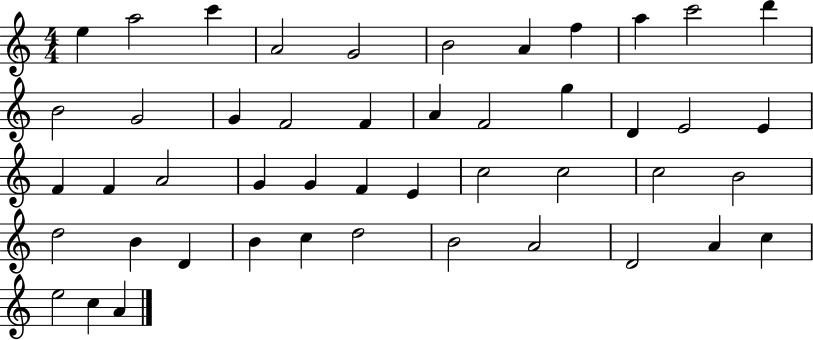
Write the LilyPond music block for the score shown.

{
  \clef treble
  \numericTimeSignature
  \time 4/4
  \key c \major
  e''4 a''2 c'''4 | a'2 g'2 | b'2 a'4 f''4 | a''4 c'''2 d'''4 | \break b'2 g'2 | g'4 f'2 f'4 | a'4 f'2 g''4 | d'4 e'2 e'4 | \break f'4 f'4 a'2 | g'4 g'4 f'4 e'4 | c''2 c''2 | c''2 b'2 | \break d''2 b'4 d'4 | b'4 c''4 d''2 | b'2 a'2 | d'2 a'4 c''4 | \break e''2 c''4 a'4 | \bar "|."
}